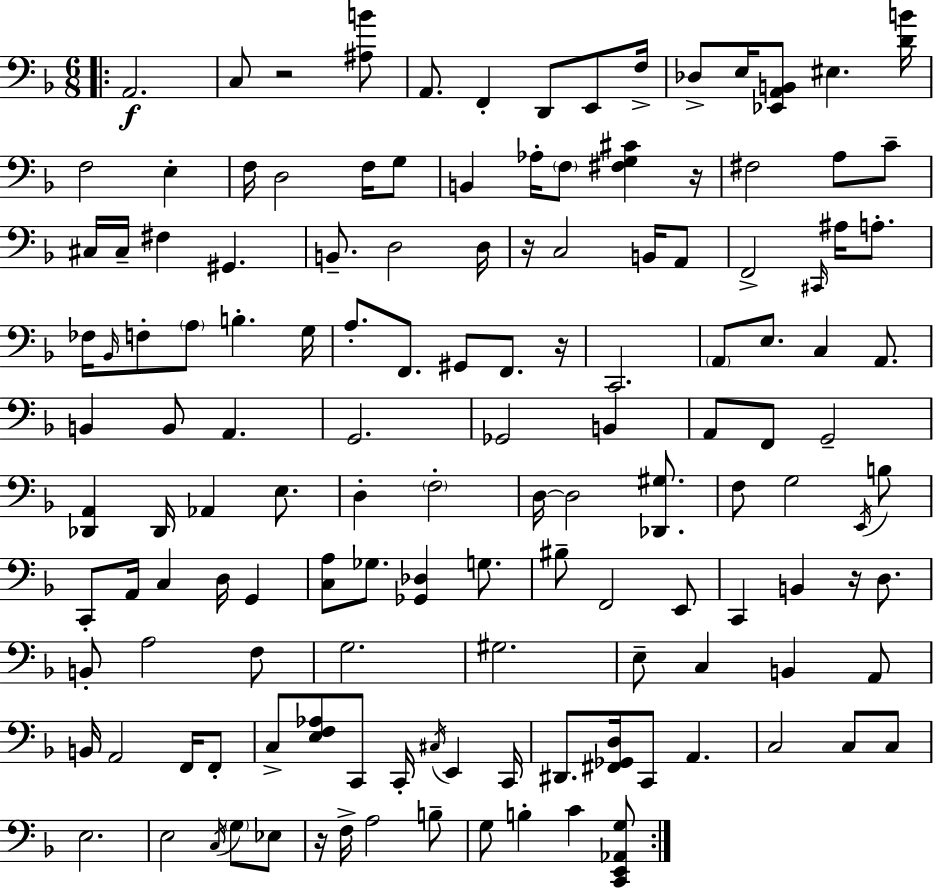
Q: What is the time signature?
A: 6/8